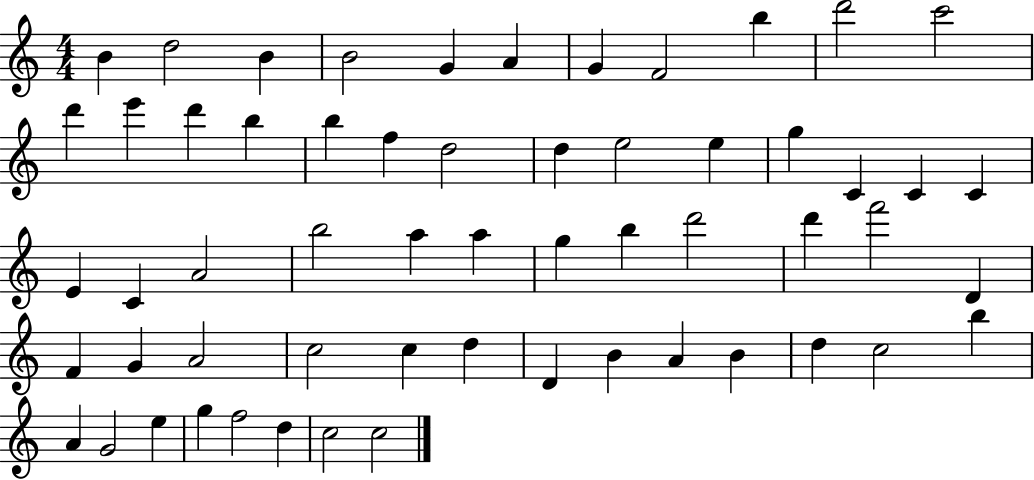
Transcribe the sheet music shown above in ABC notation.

X:1
T:
M:4/4
L:1/8
K:C
B2 d4 B2 | B4 G2 A2 | G2 F4 b2 | d'4 c'4 |
d'2 e'2 d'2 b2 | b2 f2 d4 | d2 e4 e2 | g2 C2 C2 C2 |
E2 C2 A4 | b4 a2 a2 | g2 b2 d'4 | d'2 f'4 D2 |
F2 G2 A4 | c4 c2 d2 | D2 B2 A2 B2 | d2 c4 b2 |
A2 G4 e2 | g2 f4 d2 | c4 c4 |]